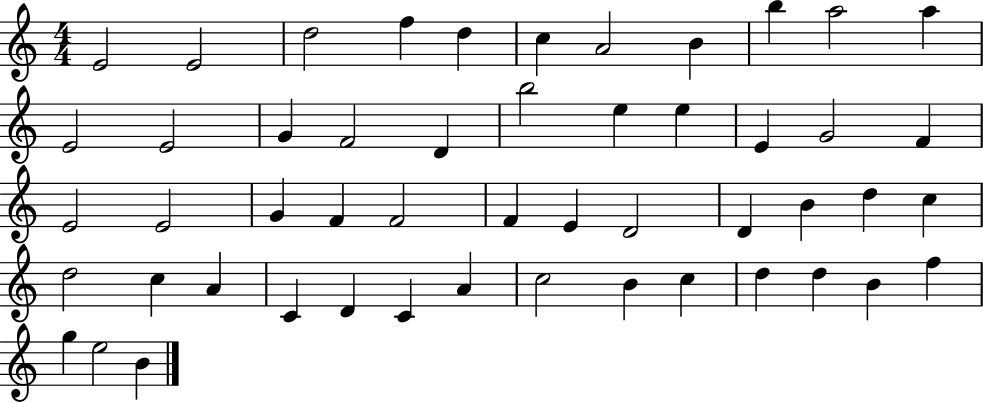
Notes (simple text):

E4/h E4/h D5/h F5/q D5/q C5/q A4/h B4/q B5/q A5/h A5/q E4/h E4/h G4/q F4/h D4/q B5/h E5/q E5/q E4/q G4/h F4/q E4/h E4/h G4/q F4/q F4/h F4/q E4/q D4/h D4/q B4/q D5/q C5/q D5/h C5/q A4/q C4/q D4/q C4/q A4/q C5/h B4/q C5/q D5/q D5/q B4/q F5/q G5/q E5/h B4/q